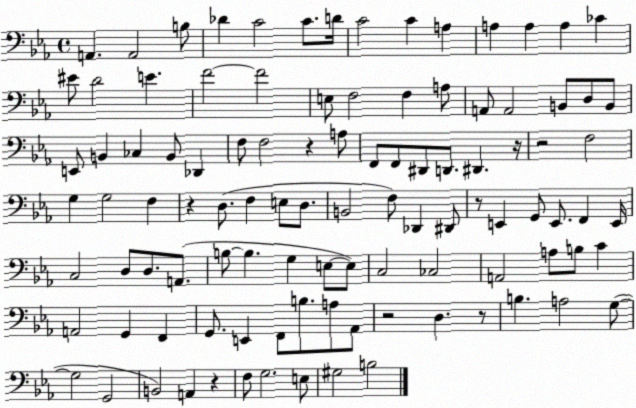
X:1
T:
M:C
L:1/8
K:Eb clef=bass
=A,,3 =A,,4 =B, | _D2 C4 C3/2 =D/2 | C4 C2 =A,2 | =A,2 =A,2 =A,2 _C2 |
^E D4 =E3 | F4- F4 | =E, F,4 F,2 =A, | =A,, =A,,4 =B,, D, =B,, |
=E,, =B,,2 _C,2 =B,, _D,,2 | F, F,4 z2 =A, | F,, F,, ^D,, =D,,3/2 ^D,,3 z/2 | z4 F,4 |
G,2 G,4 F,2 | z2 (D,3/2 F,2 =E, D,3/2 | =B,,4 F,) _D,,2 ^D,, | z =E,,2 G,, =E,,3/2 F,,2 =E,,/2 |
C,4 D, D,3/2 (=A,,3/2 | =B,- =B,3 G,2 =E,- =E,) | C,4 _C,4 | =A,,4 =A, =B, C2 |
=A,,4 G,,2 F,,2 | G,,3/2 =E,,2 F,, =B,3/2 =A, _A,, | z4 D,3 z | =B,3 =A,4 (G,- |
G,4 G,,4 | =B,,4) =A,,2 z2 | F, G,6 =E, | ^G,4 =B,4 |]